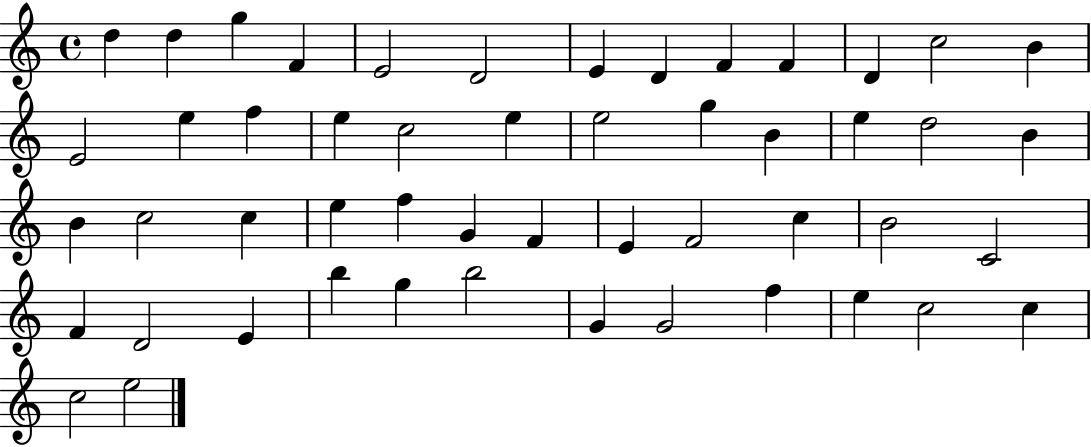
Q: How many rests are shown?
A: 0